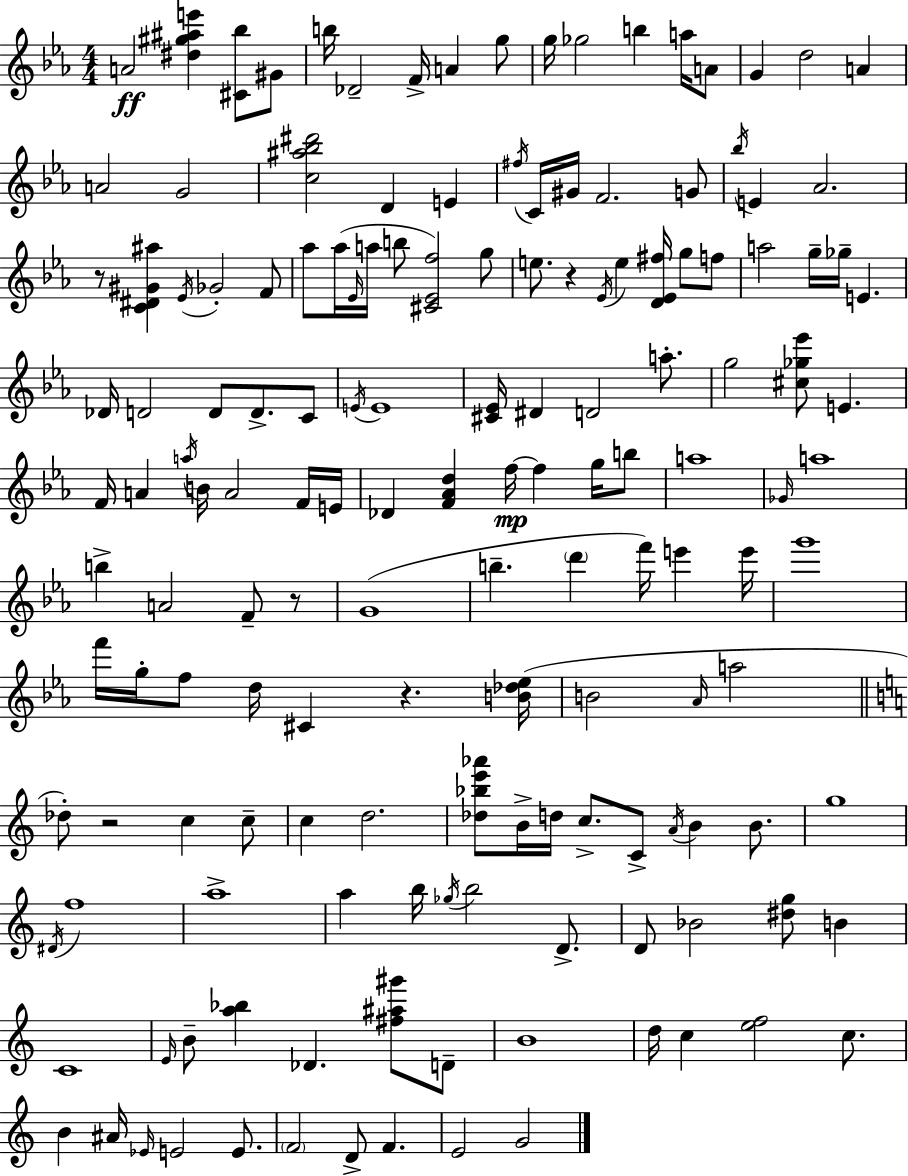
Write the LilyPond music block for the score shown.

{
  \clef treble
  \numericTimeSignature
  \time 4/4
  \key c \minor
  a'2\ff <dis'' gis'' ais'' e'''>4 <cis' bes''>8 gis'8 | b''16 des'2-- f'16-> a'4 g''8 | g''16 ges''2 b''4 a''16 a'8 | g'4 d''2 a'4 | \break a'2 g'2 | <c'' ais'' bes'' dis'''>2 d'4 e'4 | \acciaccatura { fis''16 } c'16 gis'16 f'2. g'8 | \acciaccatura { bes''16 } e'4 aes'2. | \break r8 <c' dis' gis' ais''>4 \acciaccatura { ees'16 } ges'2-. f'8 | aes''8 aes''16( \grace { ees'16 } a''16 b''8 <cis' ees' f''>2) g''8 | e''8. r4 \acciaccatura { ees'16 } e''4 <d' ees' fis''>16 g''8 f''8 | a''2 g''16-- ges''16-- e'4. | \break des'16 d'2 d'8 d'8.-> c'8 | \acciaccatura { e'16 } e'1 | <cis' ees'>16 dis'4 d'2 a''8.-. | g''2 <cis'' ges'' ees'''>8 e'4. | \break f'16 a'4 \acciaccatura { a''16 } b'16 a'2 f'16 e'16 | des'4 <f' aes' d''>4 f''16~\mp f''4 g''16 b''8 | a''1 | \grace { ges'16 } a''1 | \break b''4-> a'2 f'8-- r8 | g'1( | b''4.-- \parenthesize d'''4 f'''16) e'''4 e'''16 | g'''1 | \break f'''16 g''16-. f''8 d''16 cis'4 r4. <b' des'' ees''>16( | b'2 \grace { aes'16 } a''2 | \bar "||" \break \key a \minor des''8-.) r2 c''4 c''8-- | c''4 d''2. | <des'' bes'' e''' aes'''>8 b'16-> d''16 c''8.-> c'8-> \acciaccatura { a'16 } b'4 b'8. | g''1 | \break \acciaccatura { dis'16 } f''1 | a''1-> | a''4 b''16 \acciaccatura { ges''16 } b''2 d'8.-> | d'8 bes'2 <dis'' g''>8 b'4 | \break c'1 | \grace { e'16 } b'8-- <a'' bes''>4 des'4. <fis'' ais'' gis'''>8 d'8-- | b'1 | d''16 c''4 <e'' f''>2 c''8. | \break b'4 ais'16 \grace { ees'16 } e'2 e'8. | \parenthesize f'2 d'8-> f'4. | e'2 g'2 | \bar "|."
}